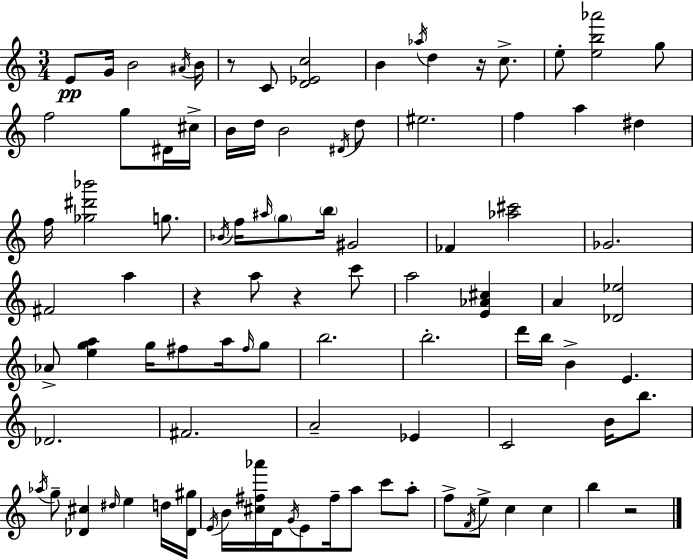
E4/e G4/s B4/h {A#4/s} B4/s R/e C4/e [D4,Eb4,C5]/h B4/q {Ab5/s} D5/q R/s C5/e. E5/e [E5,B5,Ab6]/h G5/e F5/h G5/e D#4/s C#5/s B4/s D5/s B4/h {D#4/s} D5/e E#5/h. F5/q A5/q D#5/q F5/s [Gb5,D#6,Bb6]/h G5/e. {Bb4/s} F5/s {A#5/s} G5/e B5/s G#4/h Fb4/q [Ab5,C#6]/h Gb4/h. F#4/h A5/q R/q A5/e R/q C6/e A5/h [E4,Ab4,C#5]/q A4/q [Db4,Eb5]/h Ab4/e [E5,G5,A5]/q G5/s F#5/e A5/s {F#5/s} G5/e B5/h. B5/h. D6/s B5/s B4/q E4/q. Db4/h. F#4/h. A4/h Eb4/q C4/h B4/s B5/e. {Ab5/s} G5/e [Db4,C#5]/q {D#5/s} E5/q D5/s [Db4,G#5]/s {E4/s} B4/s [C#5,F#5,Ab6]/s D4/s {G4/s} E4/e F#5/s A5/e C6/e A5/e F5/e {F4/s} E5/e C5/q C5/q B5/q R/h